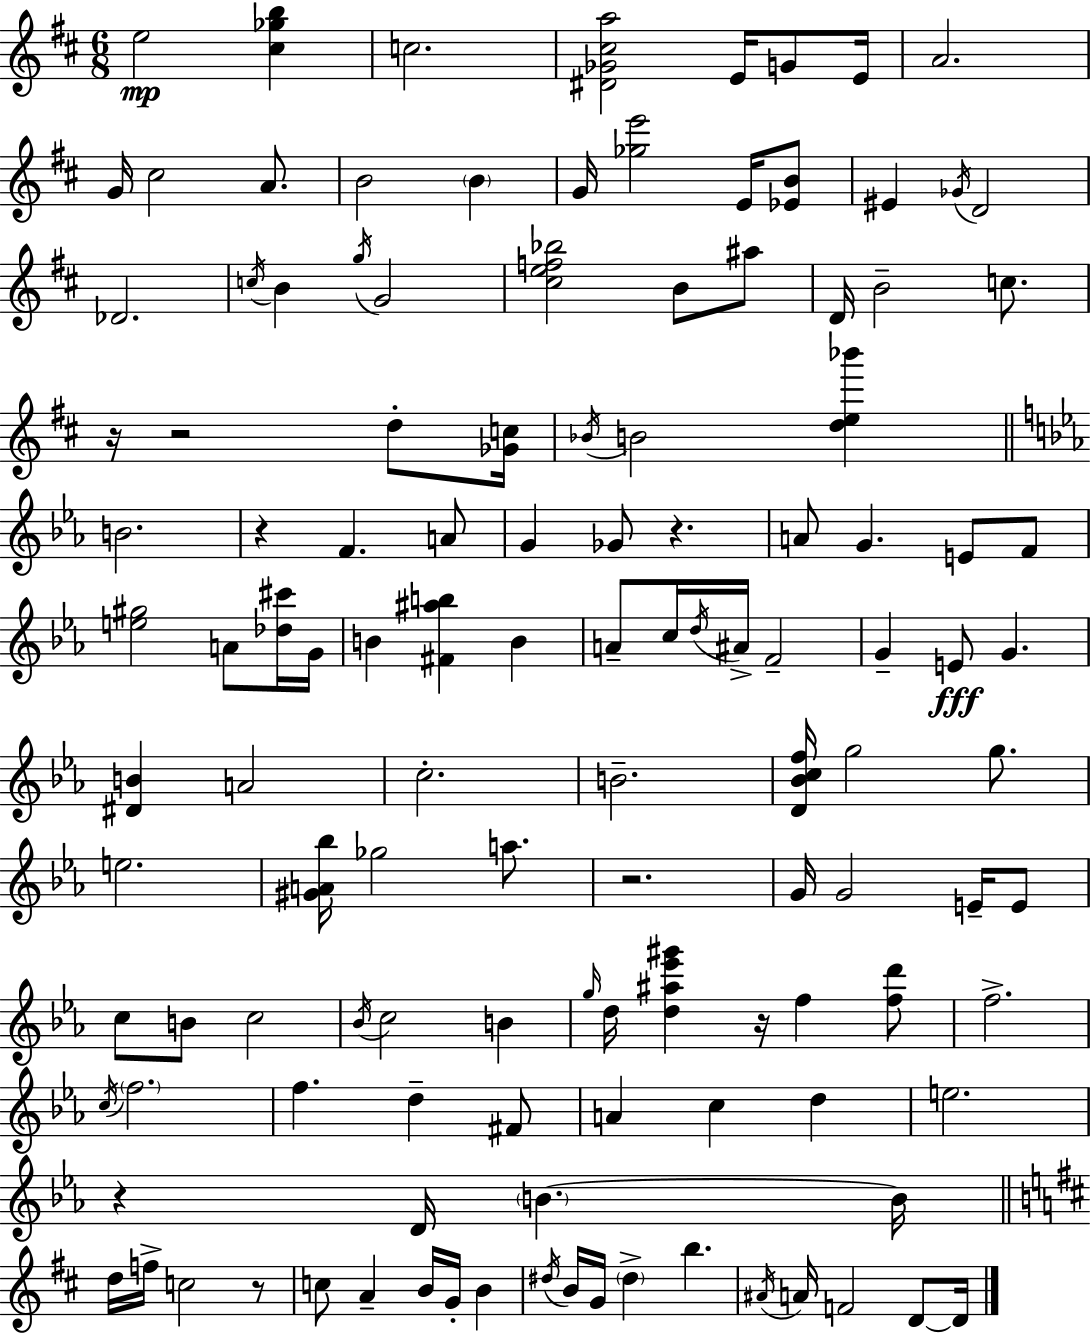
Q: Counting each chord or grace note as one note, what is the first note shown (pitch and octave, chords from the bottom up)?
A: E5